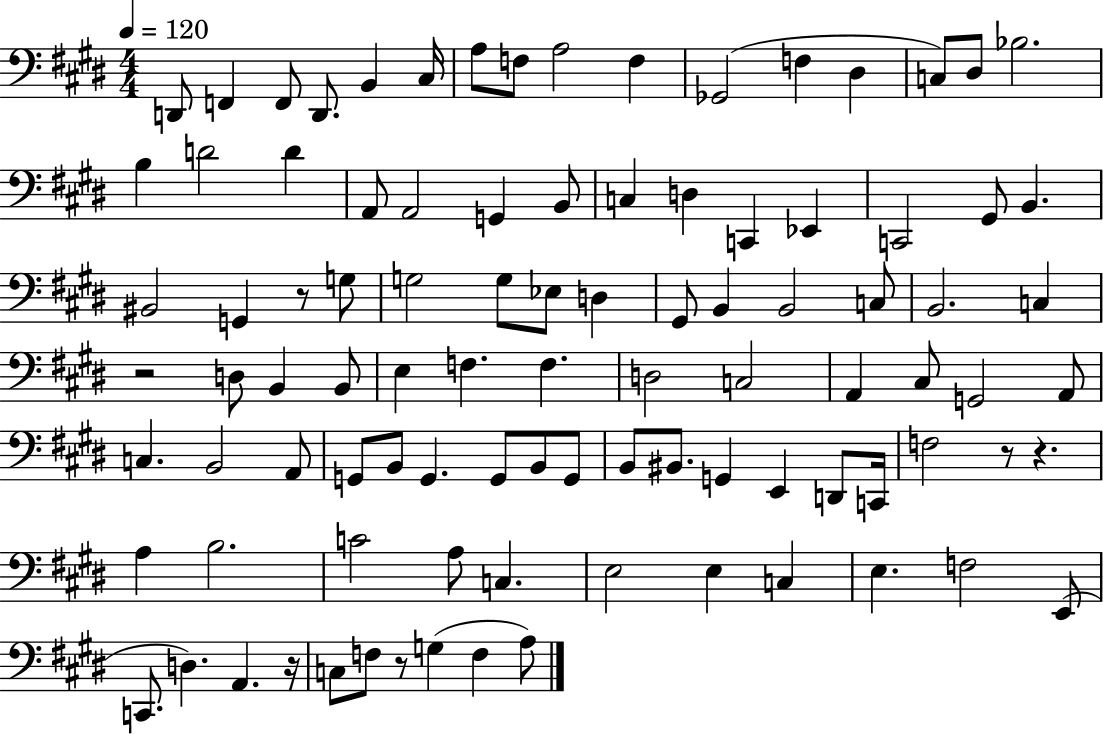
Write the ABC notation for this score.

X:1
T:
M:4/4
L:1/8
Q:1/4=120
K:E clef=bass
=D,, =F,,2 =F,, =D,,3/2 B,,2 C,/2 | A, =F, A,4 =F,2 | (_G,,4 =F,2 D,2 | =C,) D, _B,6 |
B,2 =D4 =D2 | A,, A,,4 =G,,2 B,, | =C,2 =D,2 =C,,2 _E,,2 | =C,,4 G,, B,,3 |
^B,,4 =G,,2 z =G, | =G,4 =G, _E, =D,2 | G,, B,,2 B,,4 =C, | B,,6 =C,2 |
z4 =D, B,,2 B,, | E,2 =F,3 =F,3 | =D,4 =C,4 | A,,2 C, =G,,4 A,, |
=C,3 B,,4 A,, | =G,, B,, =G,,3 =G,, B,, =G,, | B,, ^B,,3/2 =G,,2 E,,2 =D,, =C,,/2 | =F,4 z z3 |
A,2 B,6 | =C4 A, =C,3 | E,4 E,2 =C,2 | E,3 =F,4 (E,, |
=C,,3/2 =D,3) A,,3 z/2 | =C, =F, z (=G,2 =F,2 A,) |]